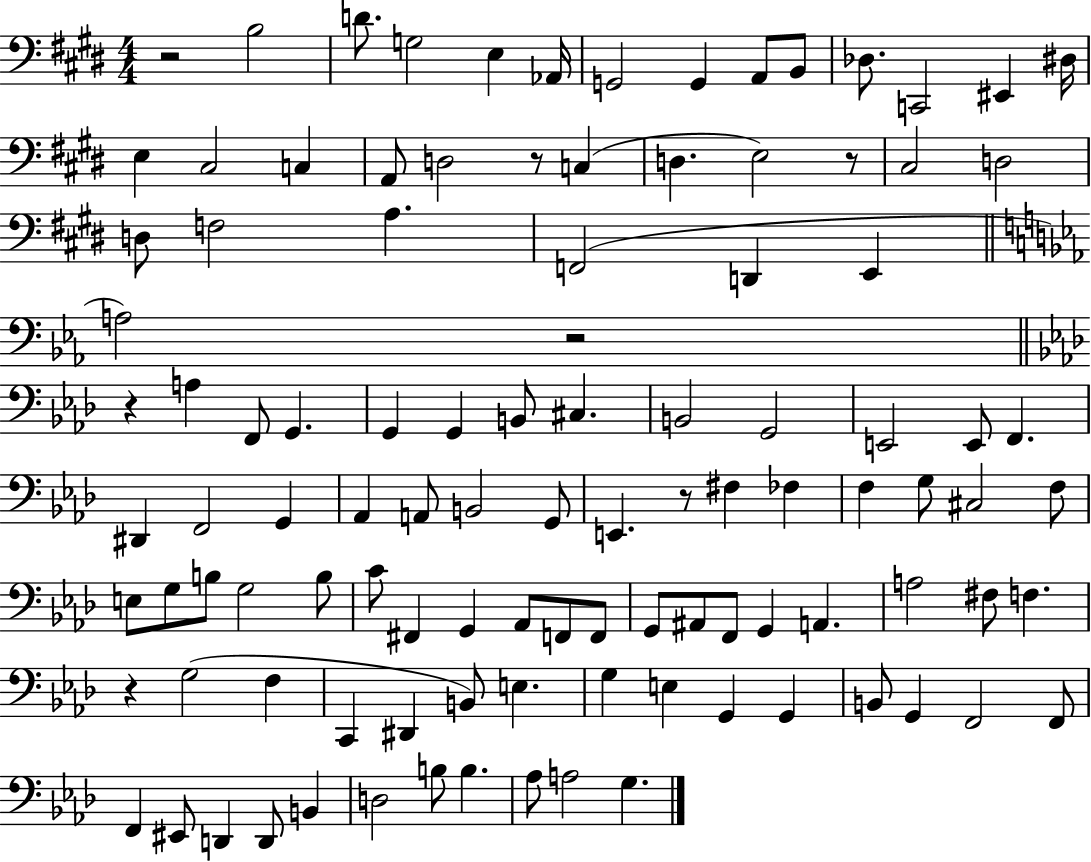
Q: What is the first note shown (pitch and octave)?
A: B3